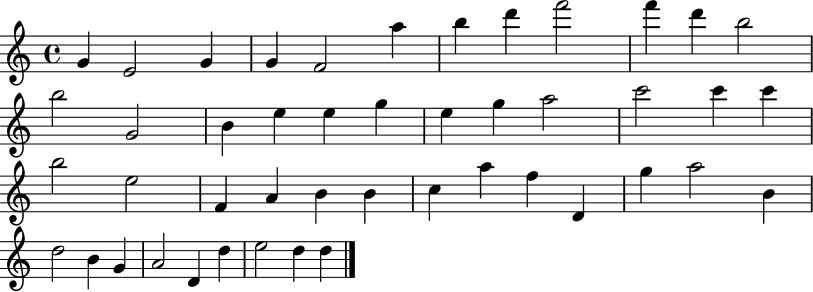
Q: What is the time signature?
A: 4/4